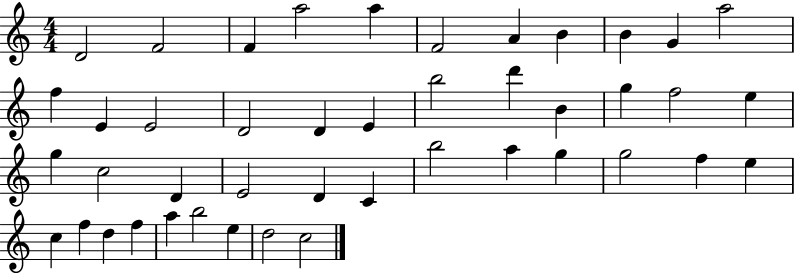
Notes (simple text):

D4/h F4/h F4/q A5/h A5/q F4/h A4/q B4/q B4/q G4/q A5/h F5/q E4/q E4/h D4/h D4/q E4/q B5/h D6/q B4/q G5/q F5/h E5/q G5/q C5/h D4/q E4/h D4/q C4/q B5/h A5/q G5/q G5/h F5/q E5/q C5/q F5/q D5/q F5/q A5/q B5/h E5/q D5/h C5/h